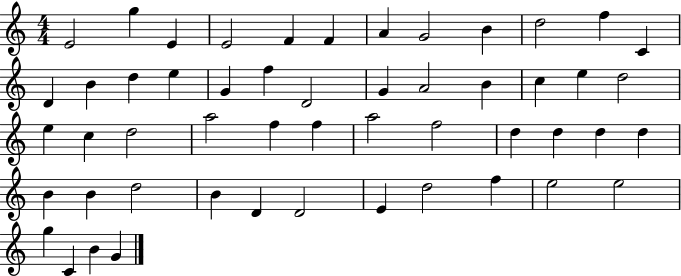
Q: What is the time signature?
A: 4/4